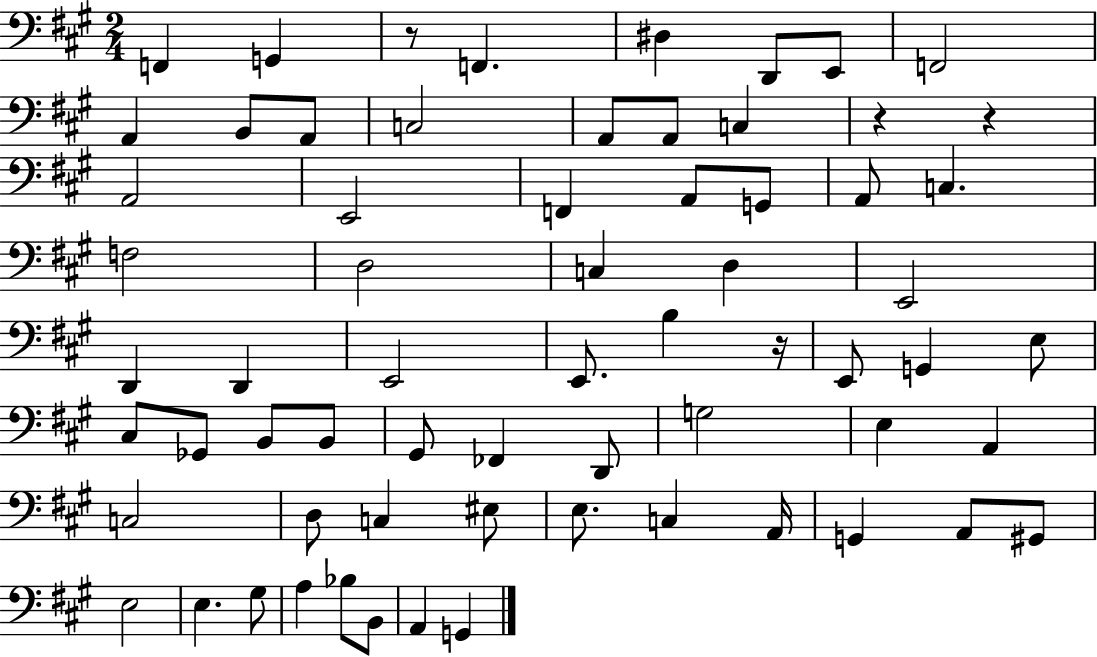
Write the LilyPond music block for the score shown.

{
  \clef bass
  \numericTimeSignature
  \time 2/4
  \key a \major
  f,4 g,4 | r8 f,4. | dis4 d,8 e,8 | f,2 | \break a,4 b,8 a,8 | c2 | a,8 a,8 c4 | r4 r4 | \break a,2 | e,2 | f,4 a,8 g,8 | a,8 c4. | \break f2 | d2 | c4 d4 | e,2 | \break d,4 d,4 | e,2 | e,8. b4 r16 | e,8 g,4 e8 | \break cis8 ges,8 b,8 b,8 | gis,8 fes,4 d,8 | g2 | e4 a,4 | \break c2 | d8 c4 eis8 | e8. c4 a,16 | g,4 a,8 gis,8 | \break e2 | e4. gis8 | a4 bes8 b,8 | a,4 g,4 | \break \bar "|."
}